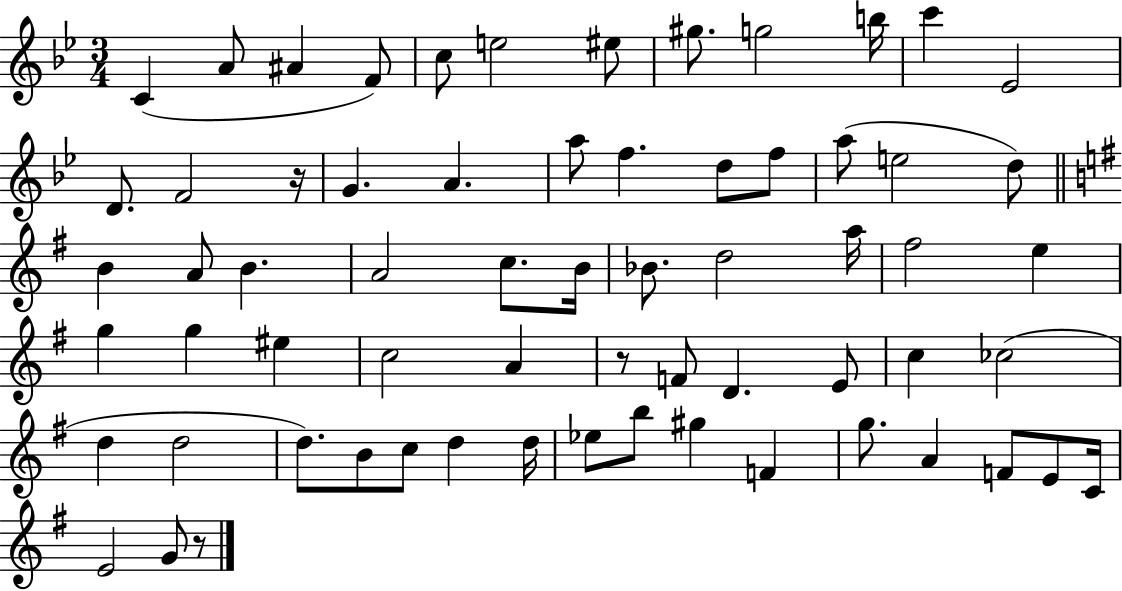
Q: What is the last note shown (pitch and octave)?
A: G4